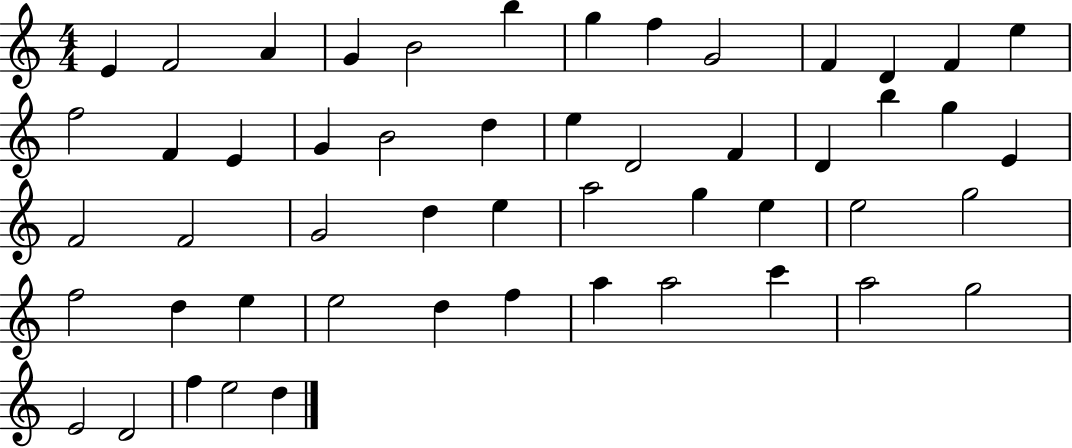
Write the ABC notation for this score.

X:1
T:
M:4/4
L:1/8
K:C
E2 F4 A2 | G2 B4 b2 | g2 f2 G4 | F2 D2 F2 e2 |
f4 F2 E2 | G2 B4 d2 | e2 D4 F2 | D2 b2 g2 E2 |
F4 F4 | G4 d2 e2 | a4 g2 e2 | e4 g4 |
f4 d2 e2 | e4 d2 f2 | a2 a4 c'2 | a4 g4 |
E4 D4 | f2 e4 d2 |]